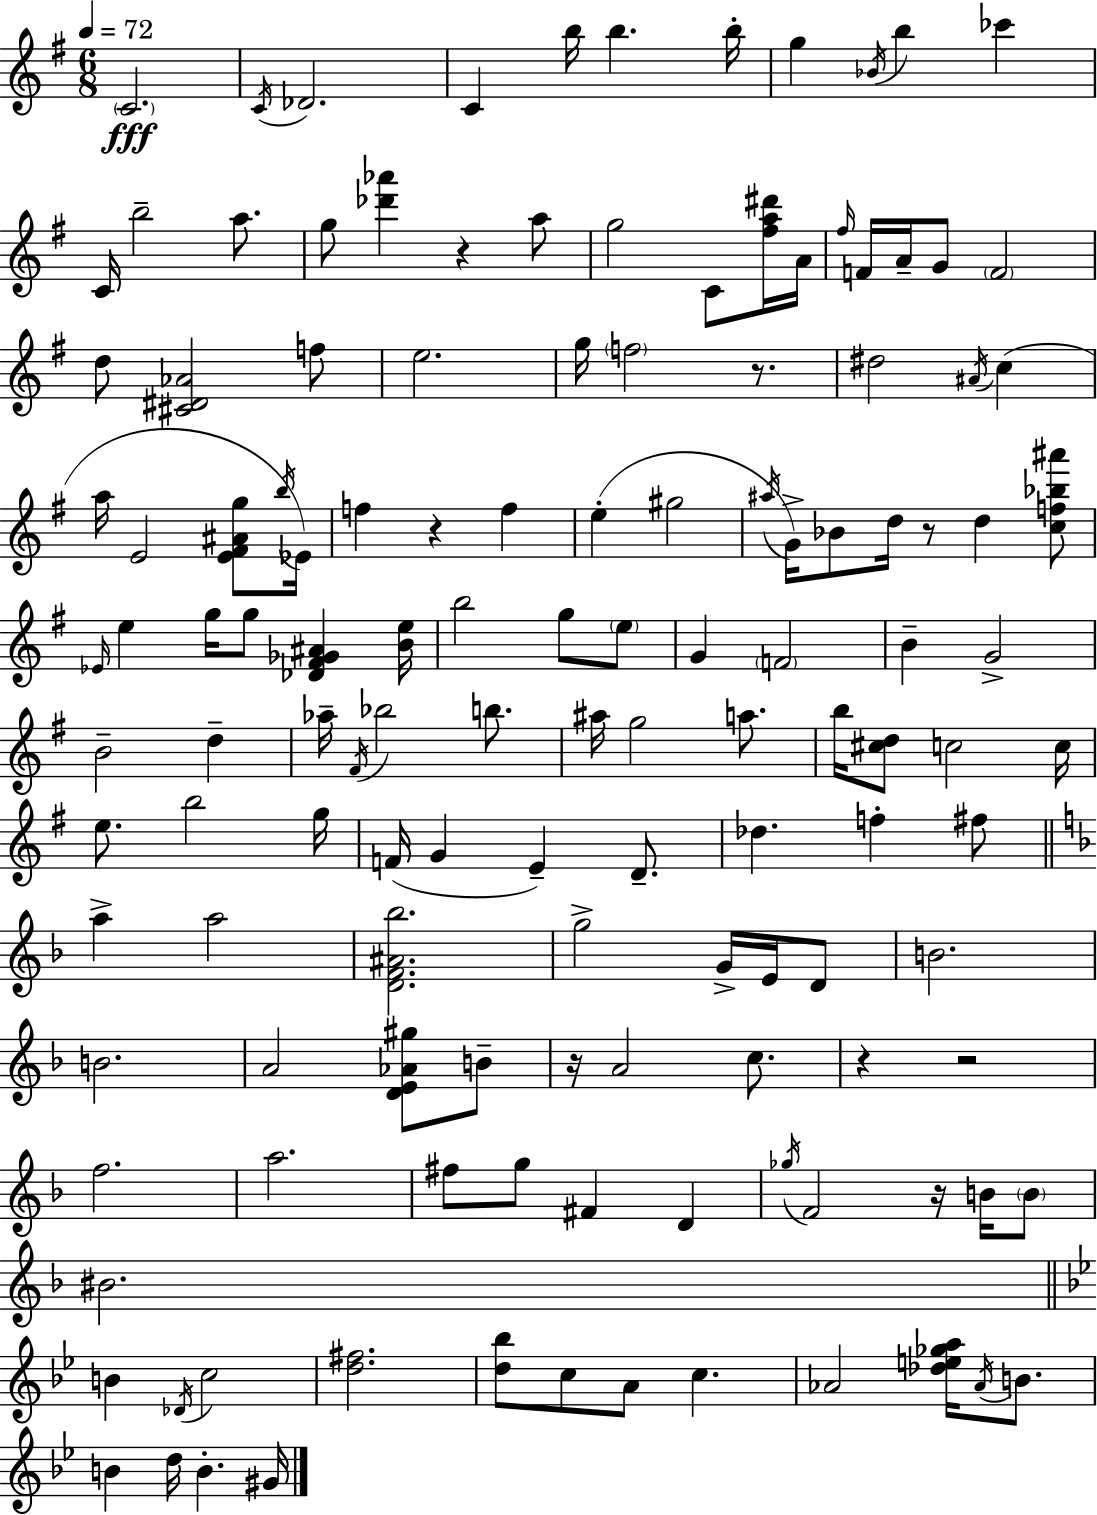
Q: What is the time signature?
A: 6/8